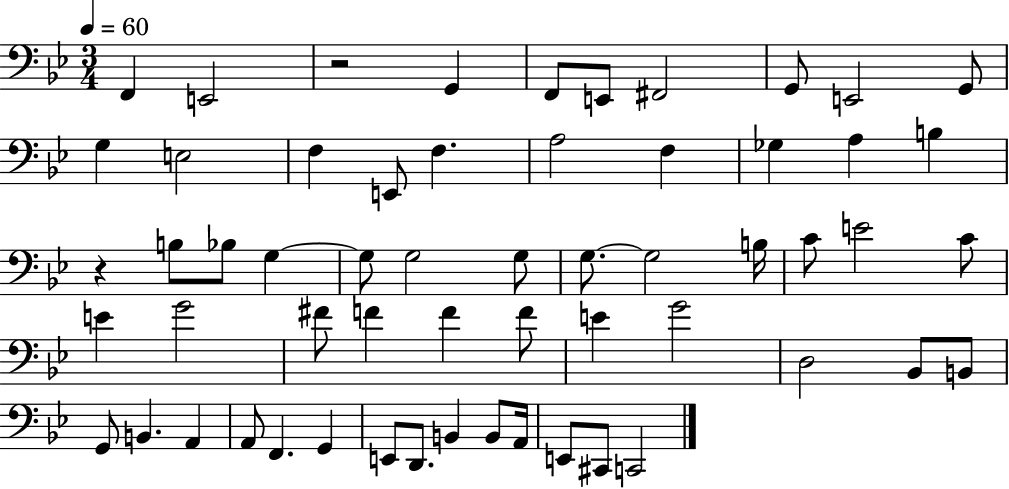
F2/q E2/h R/h G2/q F2/e E2/e F#2/h G2/e E2/h G2/e G3/q E3/h F3/q E2/e F3/q. A3/h F3/q Gb3/q A3/q B3/q R/q B3/e Bb3/e G3/q G3/e G3/h G3/e G3/e. G3/h B3/s C4/e E4/h C4/e E4/q G4/h F#4/e F4/q F4/q F4/e E4/q G4/h D3/h Bb2/e B2/e G2/e B2/q. A2/q A2/e F2/q. G2/q E2/e D2/e. B2/q B2/e A2/s E2/e C#2/e C2/h